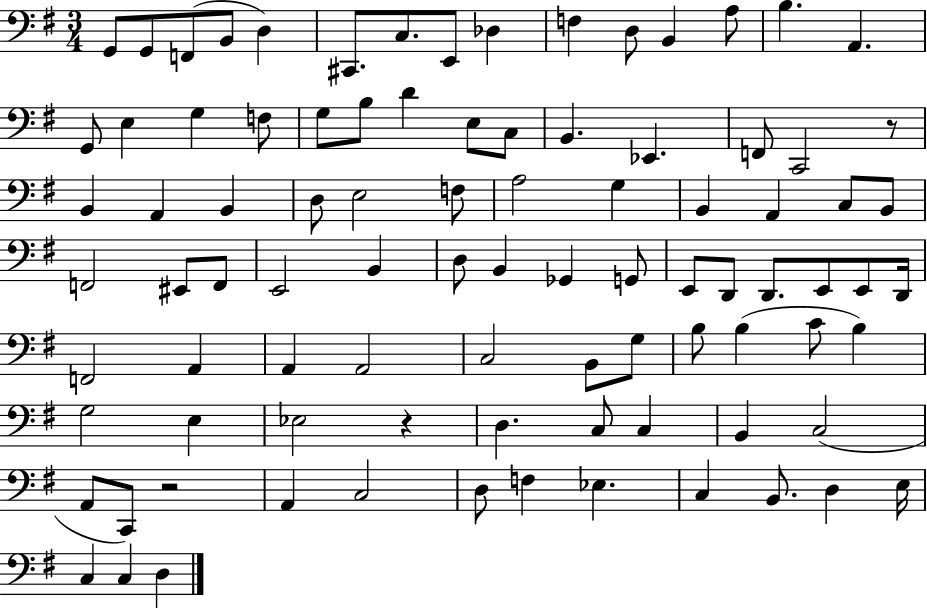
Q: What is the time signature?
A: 3/4